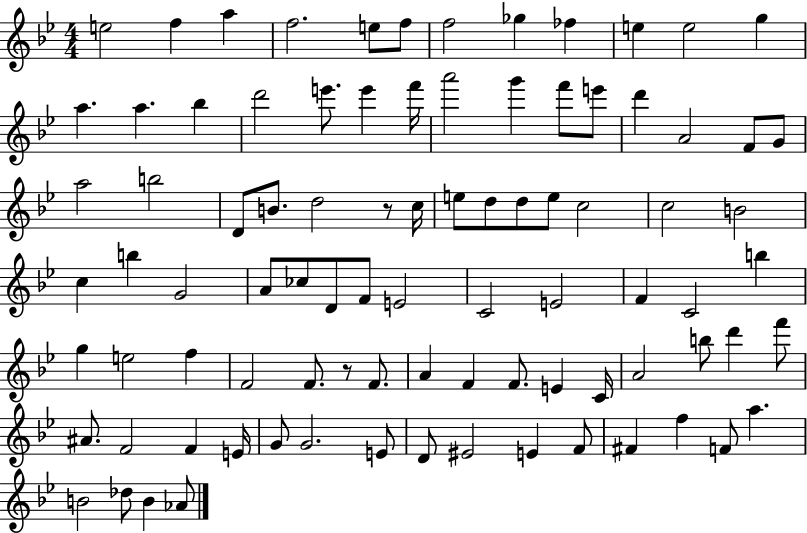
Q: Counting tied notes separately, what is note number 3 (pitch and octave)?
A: A5